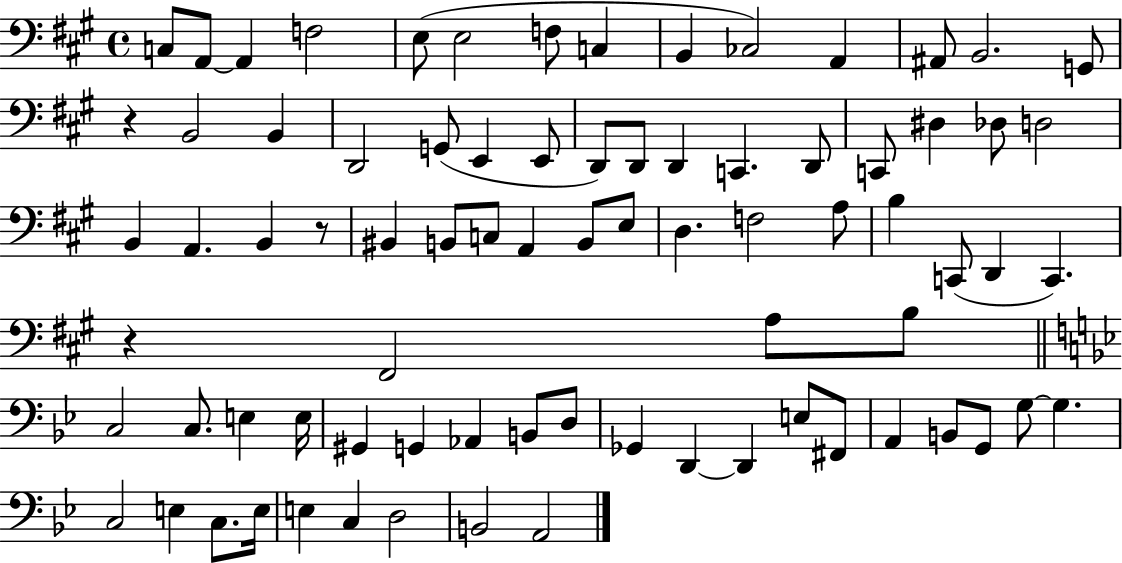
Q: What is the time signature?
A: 4/4